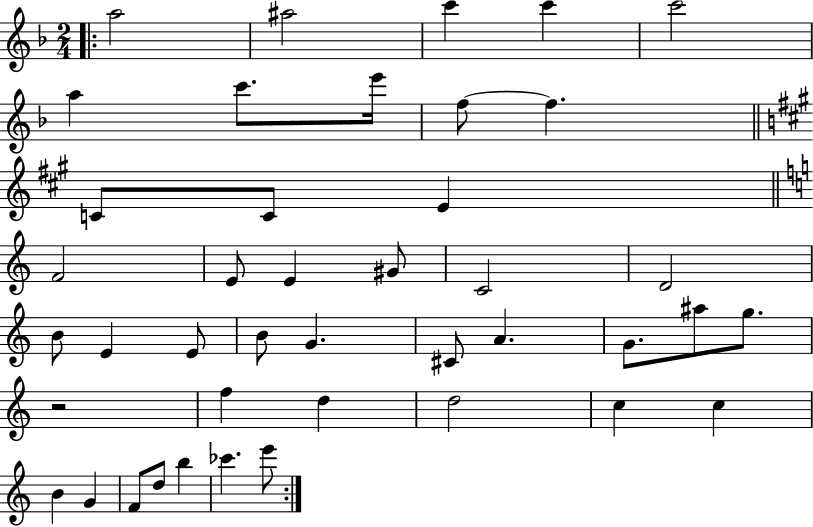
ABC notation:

X:1
T:
M:2/4
L:1/8
K:F
|: a4 | ^a4 | c'2 c'2 | c'4 |
a2 c'3/2 e'/2 | f- f3 ||
K:A
=C =C E2 ||
K:C
F4 | E E2 ^G | C4 | D4 |
B E2 E | B G3 | ^C A3 | G3/2 ^a g3/2 |
z4 | f2 d2 | d4 | c2 c2 |
B2 G2 | F d b2 | _c'3 e' :|